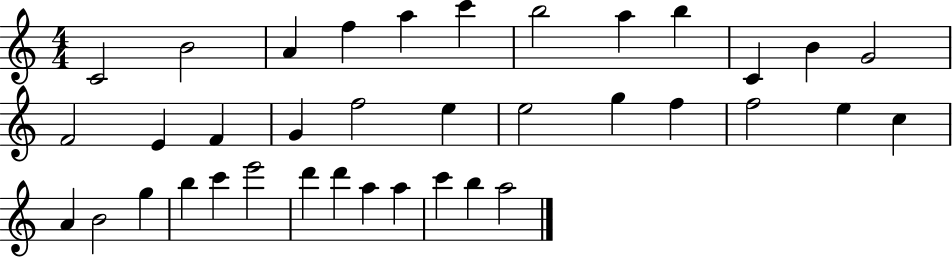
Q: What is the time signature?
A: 4/4